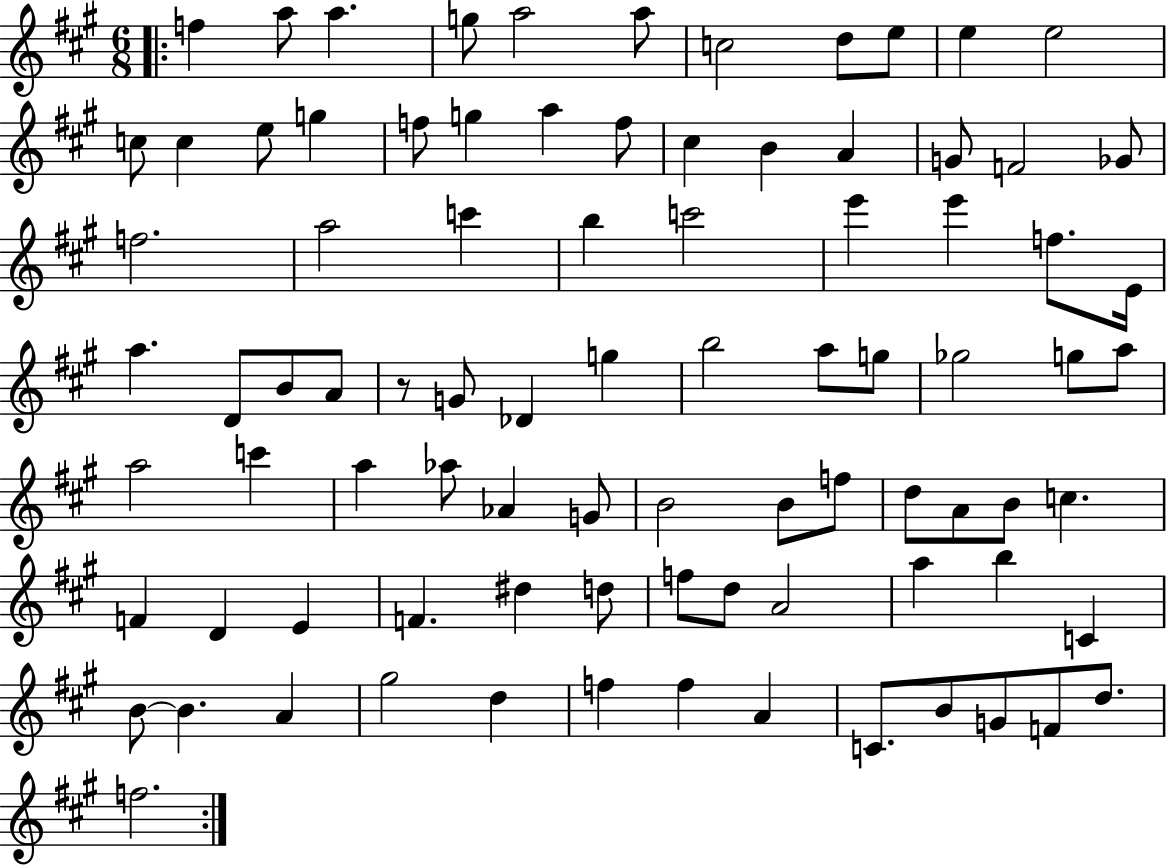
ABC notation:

X:1
T:
M:6/8
L:1/8
K:A
|: =f2 a a3 | =g a4 a | =c4 d e | e2 e4 |
=c =c2 e =g2 | =f =g2 a2 =f | c2 B2 A2 | =G =F4 _G |
=f6 | a4 =c'2 | b2 =c'4 | e'2 e'2 =f3/2 E/2 |
a3 D B A | z =G _D2 =g2 | b4 a =g | _g4 =g a |
a4 =c'2 | a2 _a _A2 =G | B4 B =f | d A B =c3 |
=F2 D2 E2 | =F3 ^d2 =d | =f d A4 | a2 b2 =C2 |
B- B3 A2 | g4 d2 | =f2 =f2 A2 | =C3/2 B =G =F d3/2 |
=f6 :|